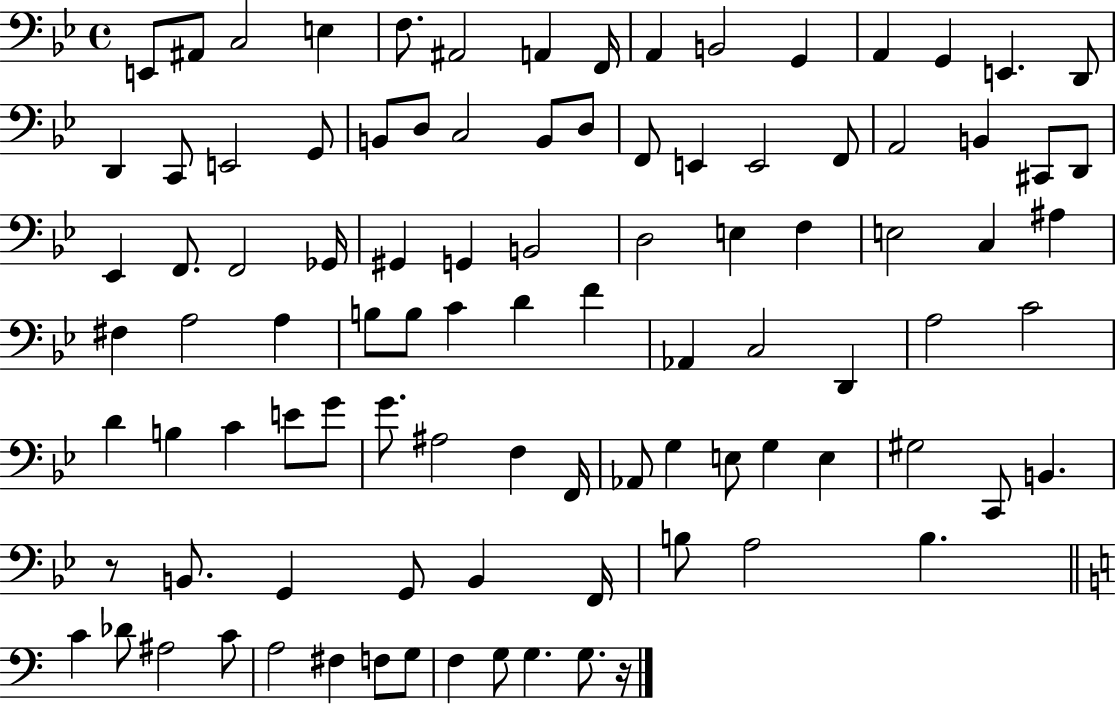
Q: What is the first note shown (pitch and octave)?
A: E2